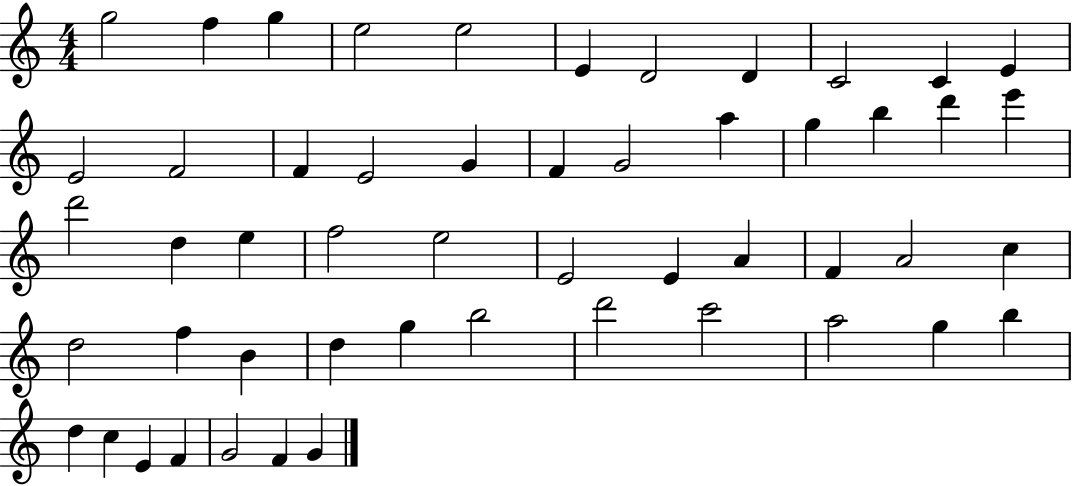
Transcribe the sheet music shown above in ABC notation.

X:1
T:
M:4/4
L:1/8
K:C
g4 f2 g2 | e4 e4 | E2 D4 D2 | C4 C2 E2 |
E4 F4 | F2 E4 G2 | F2 G4 a2 | g2 b2 d'2 e'2 |
d'4 d2 e2 | f4 e4 | E4 E2 A2 | F2 A4 c2 |
d4 f2 B2 | d2 g2 b4 | d'4 c'4 | a4 g2 b2 |
d2 c2 E2 F2 | G4 F2 G2 |]